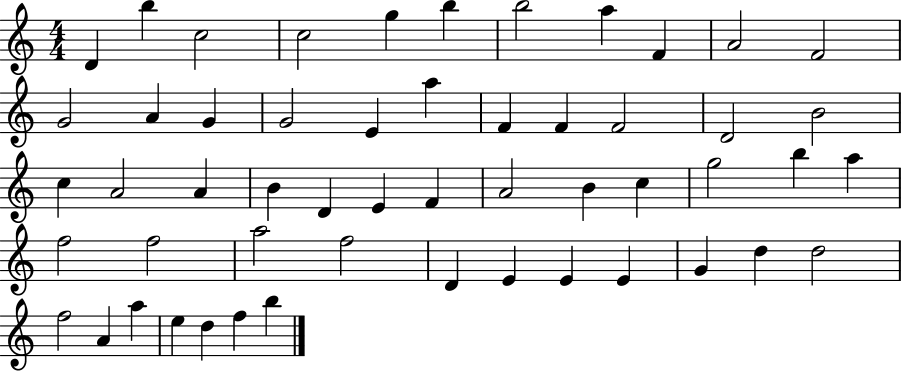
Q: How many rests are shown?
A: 0